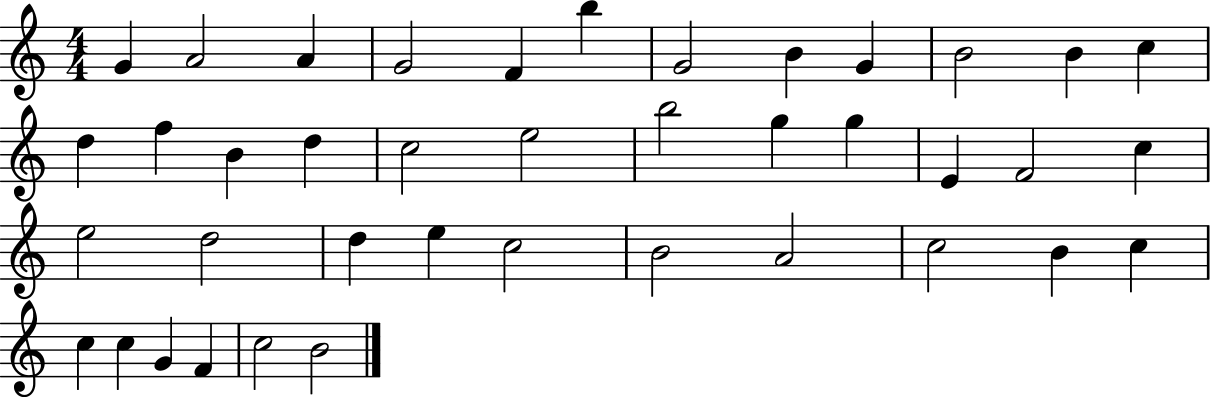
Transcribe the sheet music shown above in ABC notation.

X:1
T:
M:4/4
L:1/8
K:C
G2 A4 A2 | G4 F2 b2 | G4 B2 G2 | B4 B2 c2 |
d2 f2 B2 d2 | c4 e4 | b4 g2 g2 | E2 F4 c2 |
e4 d4 | d2 e2 c4 | B4 A4 | c4 B2 c2 |
c2 c2 G2 F2 | c4 B4 |]